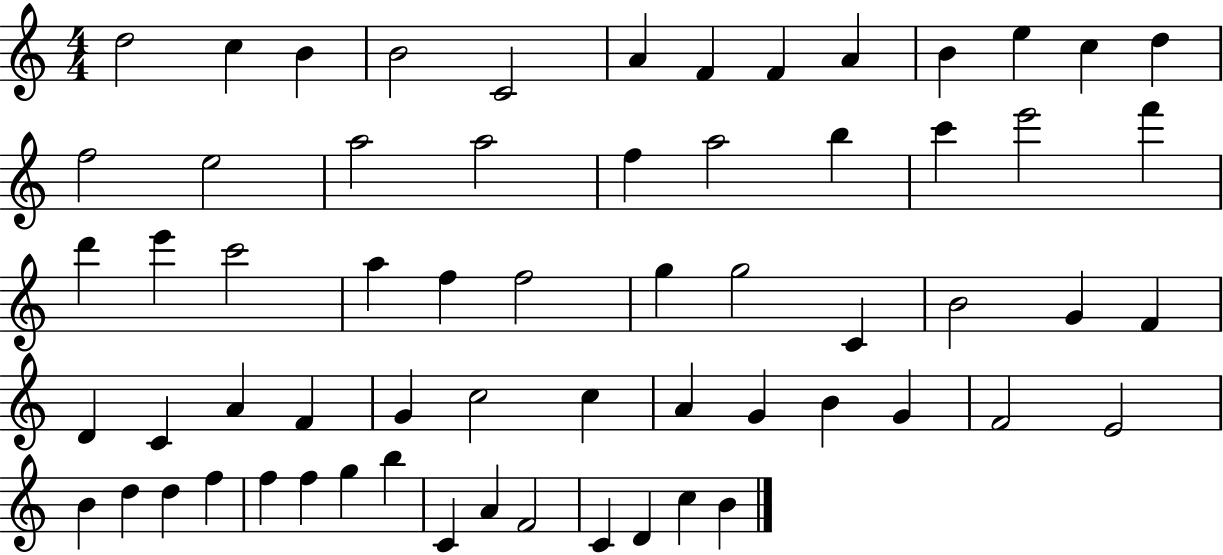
D5/h C5/q B4/q B4/h C4/h A4/q F4/q F4/q A4/q B4/q E5/q C5/q D5/q F5/h E5/h A5/h A5/h F5/q A5/h B5/q C6/q E6/h F6/q D6/q E6/q C6/h A5/q F5/q F5/h G5/q G5/h C4/q B4/h G4/q F4/q D4/q C4/q A4/q F4/q G4/q C5/h C5/q A4/q G4/q B4/q G4/q F4/h E4/h B4/q D5/q D5/q F5/q F5/q F5/q G5/q B5/q C4/q A4/q F4/h C4/q D4/q C5/q B4/q